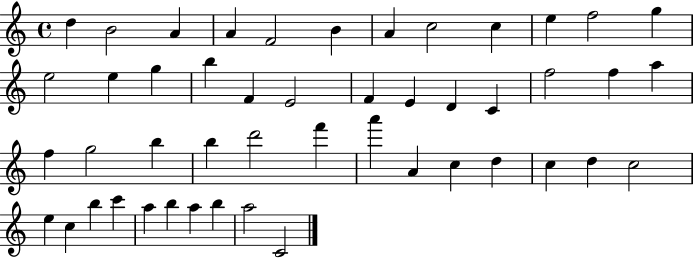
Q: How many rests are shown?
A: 0